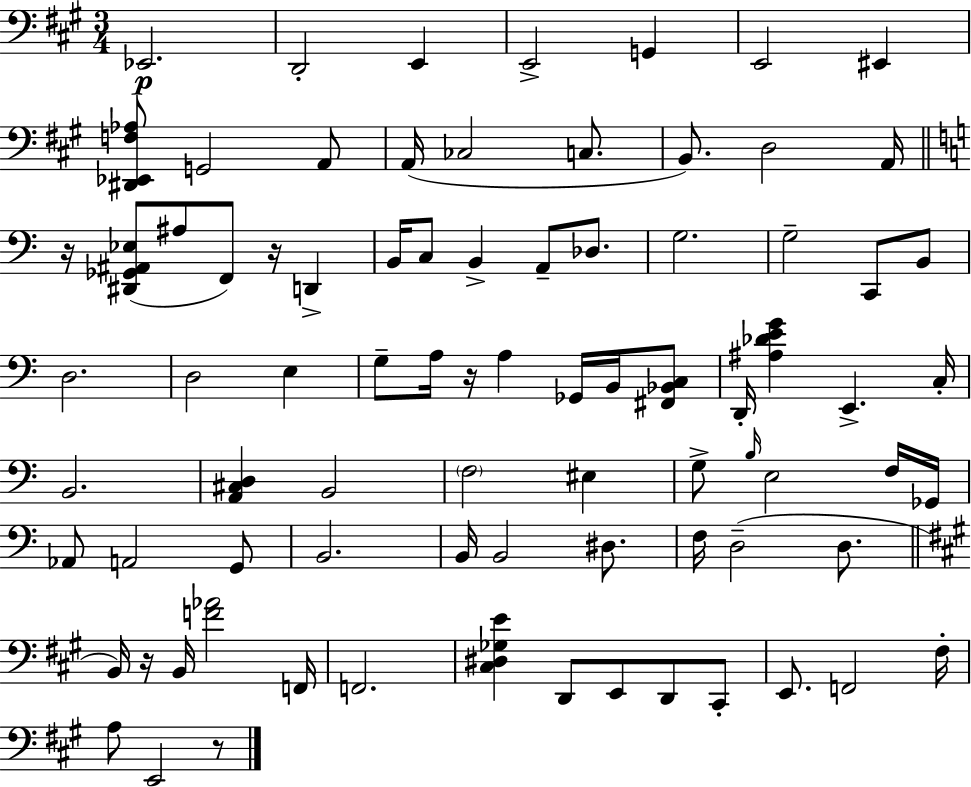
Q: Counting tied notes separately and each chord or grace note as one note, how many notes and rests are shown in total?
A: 82